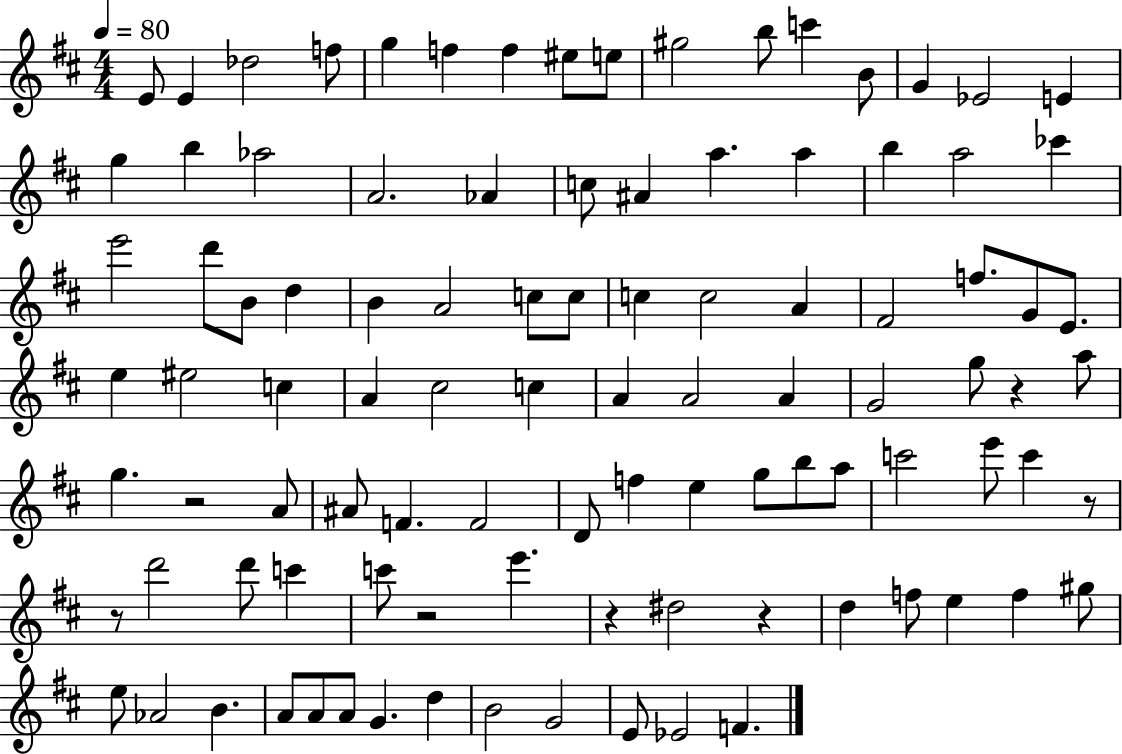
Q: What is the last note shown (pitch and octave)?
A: F4